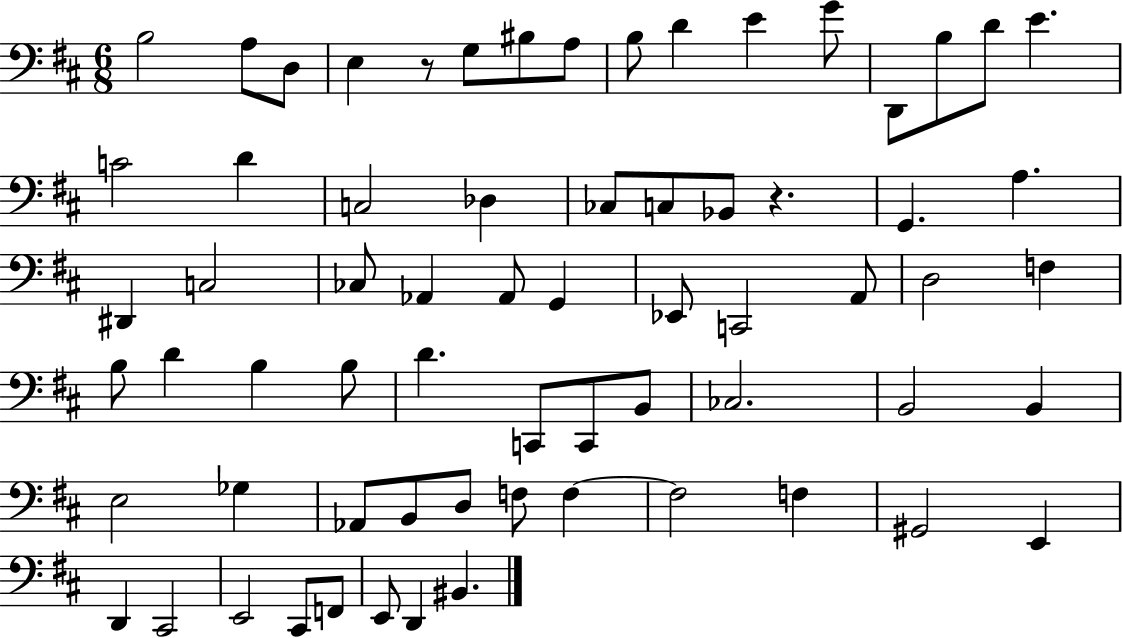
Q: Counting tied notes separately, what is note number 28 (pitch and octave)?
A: Ab2